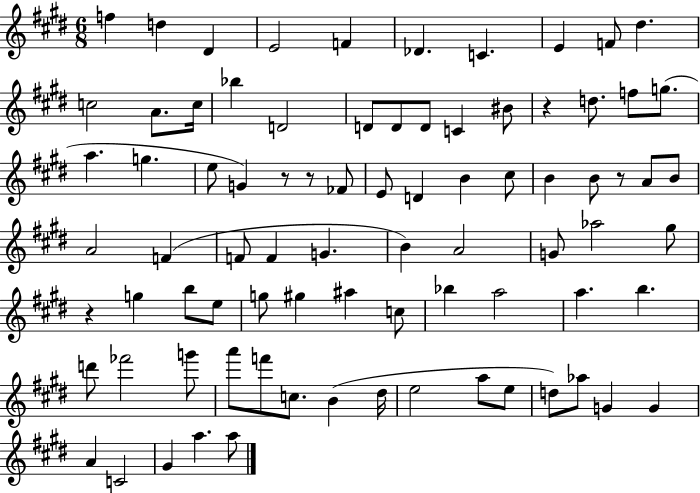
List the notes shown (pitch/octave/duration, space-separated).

F5/q D5/q D#4/q E4/h F4/q Db4/q. C4/q. E4/q F4/e D#5/q. C5/h A4/e. C5/s Bb5/q D4/h D4/e D4/e D4/e C4/q B#4/e R/q D5/e. F5/e G5/e. A5/q. G5/q. E5/e G4/q R/e R/e Fb4/e E4/e D4/q B4/q C#5/e B4/q B4/e R/e A4/e B4/e A4/h F4/q F4/e F4/q G4/q. B4/q A4/h G4/e Ab5/h G#5/e R/q G5/q B5/e E5/e G5/e G#5/q A#5/q C5/e Bb5/q A5/h A5/q. B5/q. D6/e Fb6/h G6/e A6/e F6/e C5/e. B4/q D#5/s E5/h A5/e E5/e D5/e Ab5/e G4/q G4/q A4/q C4/h G#4/q A5/q. A5/e